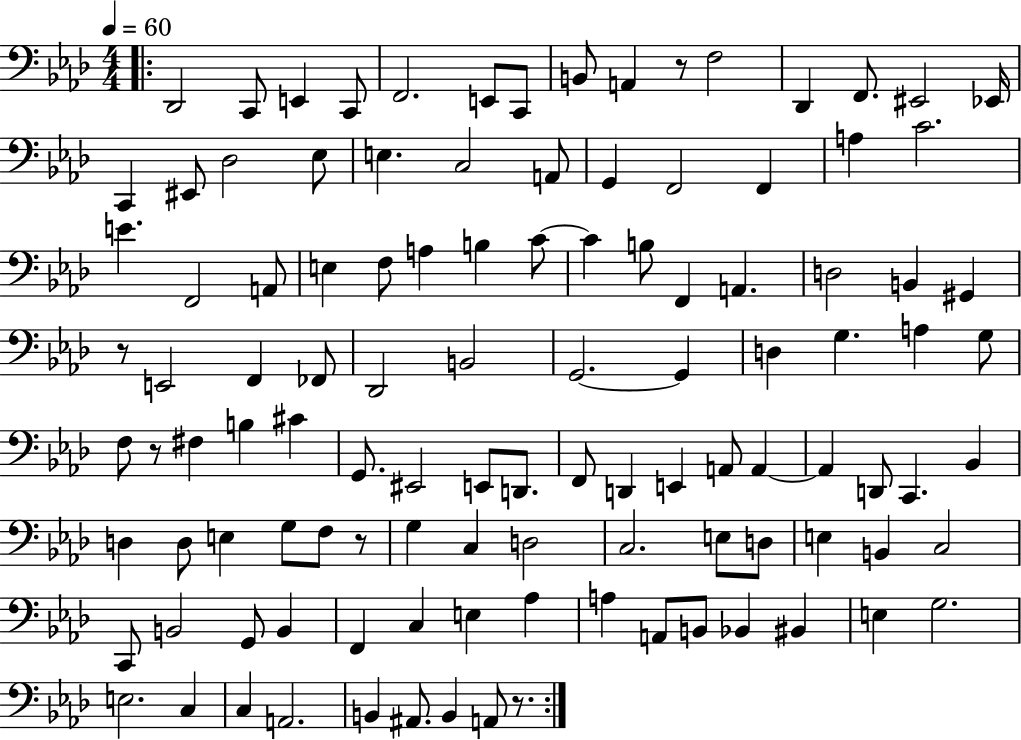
Db2/h C2/e E2/q C2/e F2/h. E2/e C2/e B2/e A2/q R/e F3/h Db2/q F2/e. E#2/h Eb2/s C2/q E#2/e Db3/h Eb3/e E3/q. C3/h A2/e G2/q F2/h F2/q A3/q C4/h. E4/q. F2/h A2/e E3/q F3/e A3/q B3/q C4/e C4/q B3/e F2/q A2/q. D3/h B2/q G#2/q R/e E2/h F2/q Fb2/e Db2/h B2/h G2/h. G2/q D3/q G3/q. A3/q G3/e F3/e R/e F#3/q B3/q C#4/q G2/e. E#2/h E2/e D2/e. F2/e D2/q E2/q A2/e A2/q A2/q D2/e C2/q. Bb2/q D3/q D3/e E3/q G3/e F3/e R/e G3/q C3/q D3/h C3/h. E3/e D3/e E3/q B2/q C3/h C2/e B2/h G2/e B2/q F2/q C3/q E3/q Ab3/q A3/q A2/e B2/e Bb2/q B#2/q E3/q G3/h. E3/h. C3/q C3/q A2/h. B2/q A#2/e. B2/q A2/e R/e.